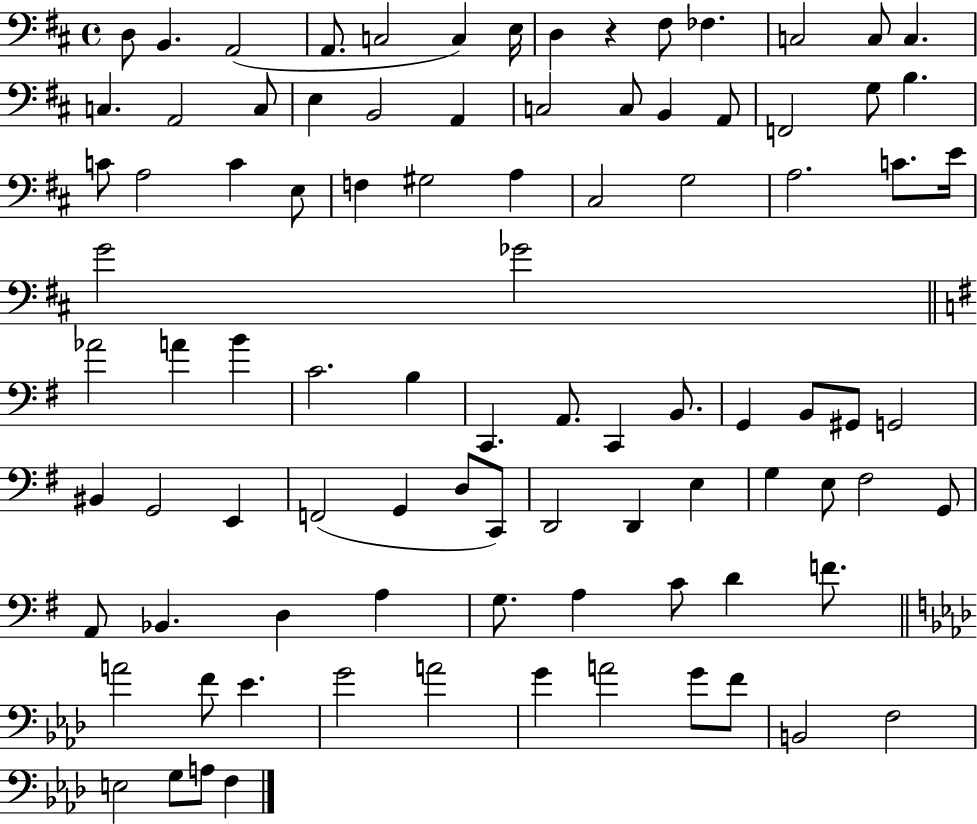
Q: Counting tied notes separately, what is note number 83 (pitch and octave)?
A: A4